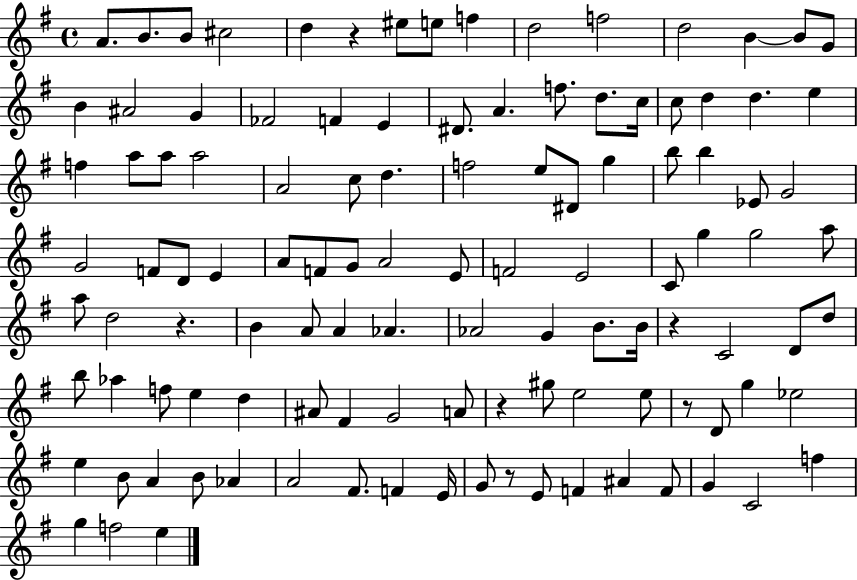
X:1
T:
M:C
L:1/8
K:G
A3/2 B3/2 B ^c4 | d2 z2 ^e =e =f2 | d4 =f4 | d4 B2- B G |
B2 ^A4 G2 | _F4 =F2 E2 | ^D3/2 A3 =f3/2 =d3/2 c/2 | c d2 d3 e2 |
=f2 a a a4 | A4 c d3 | =f4 e ^D g2 | b b2 _E G4 |
G4 =F D E2 | A =F G A4 E | =F4 E4 | C g2 g4 a |
a d4 z3 | B2 A A2 _A3 | _A4 G2 B3/2 B/2 | z2 C4 D d |
b _a2 =f e2 d2 | ^A F2 G4 =A | z2 ^g e4 e | z D g2 _e4 |
e2 B A2 B _A2 | A4 F3/2 =F2 E/2 | G z E =F2 ^A2 =F | G2 C4 =f2 |
g2 =f4 e2 |]